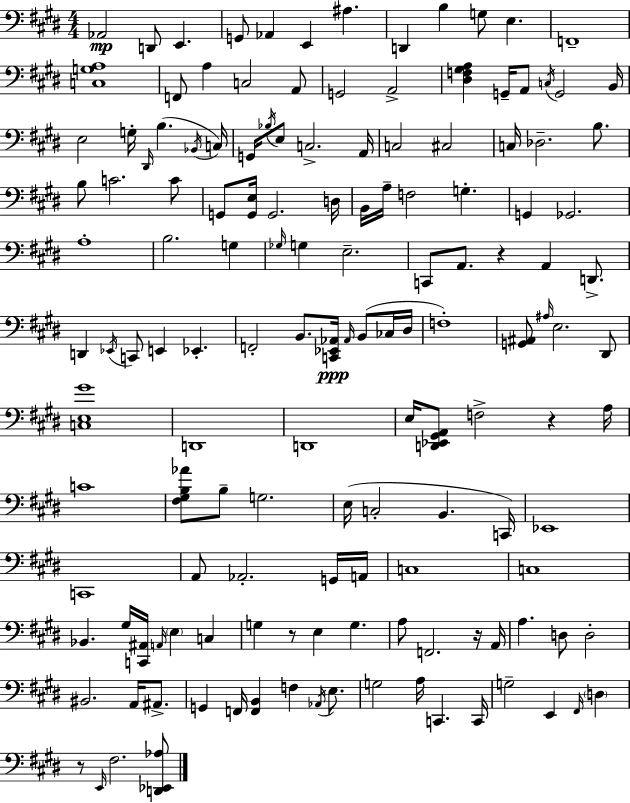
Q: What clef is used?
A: bass